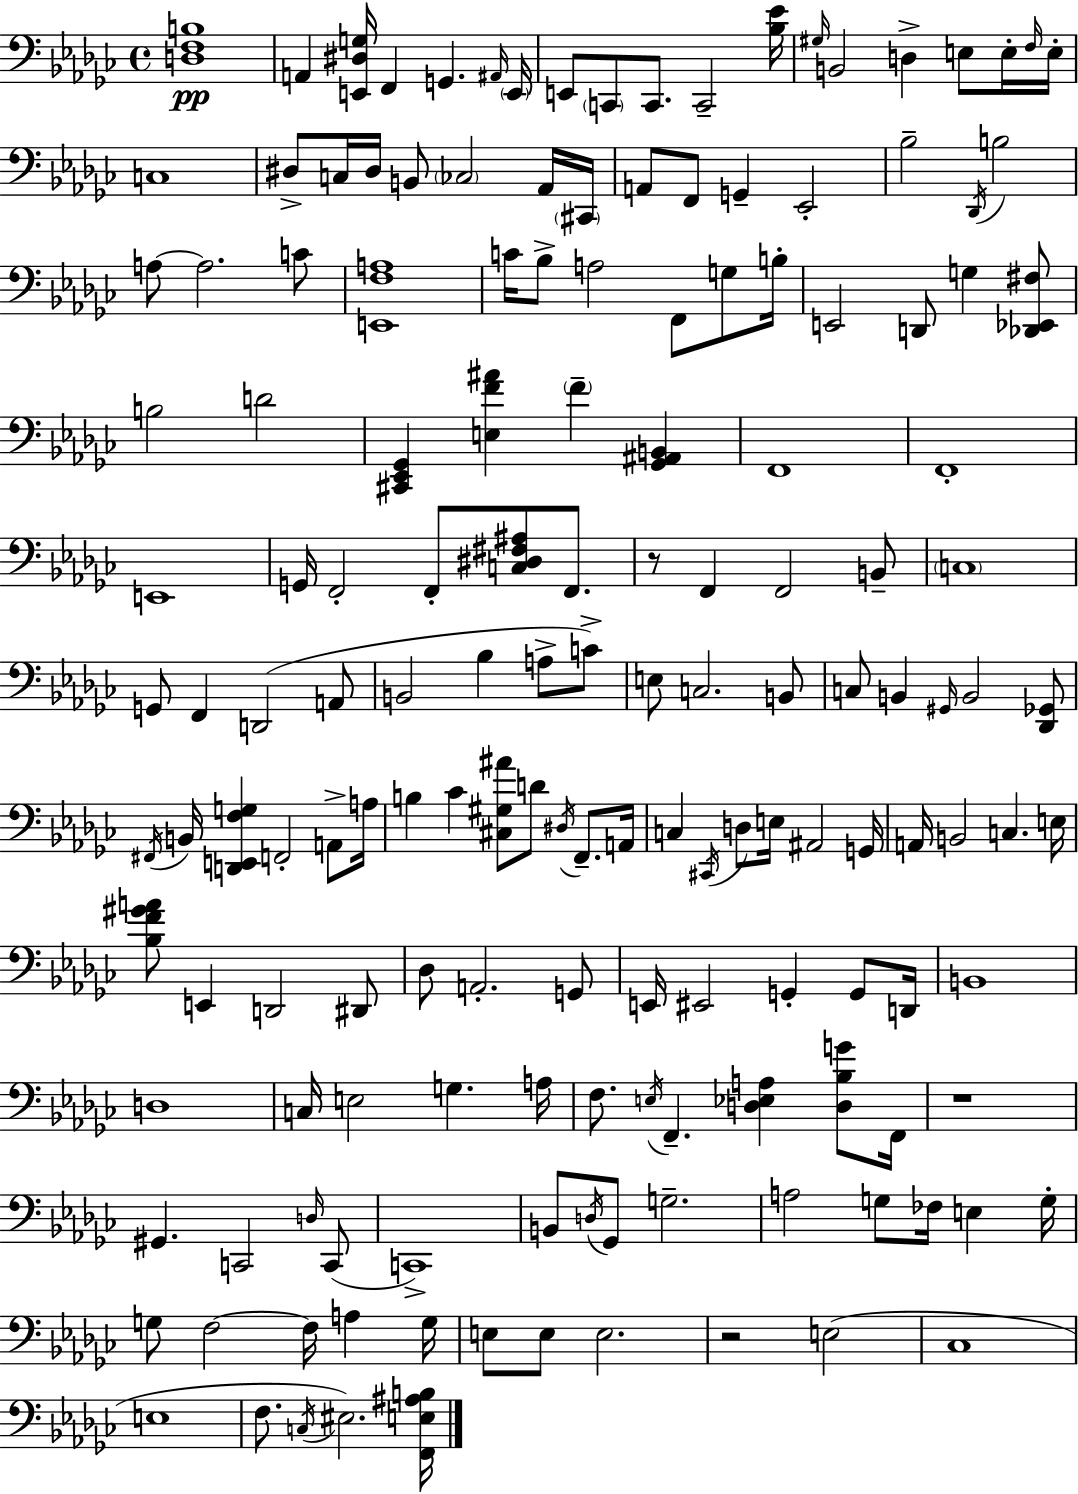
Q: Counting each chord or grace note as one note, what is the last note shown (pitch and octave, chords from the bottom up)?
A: [F2,E3,A#3,B3]